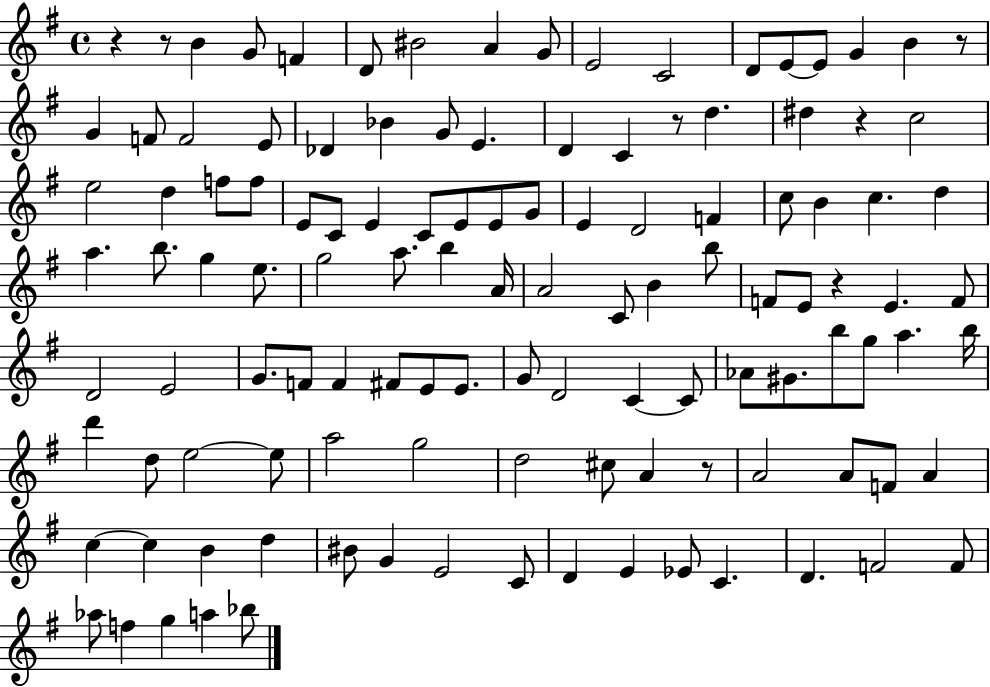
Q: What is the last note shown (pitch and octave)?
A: Bb5